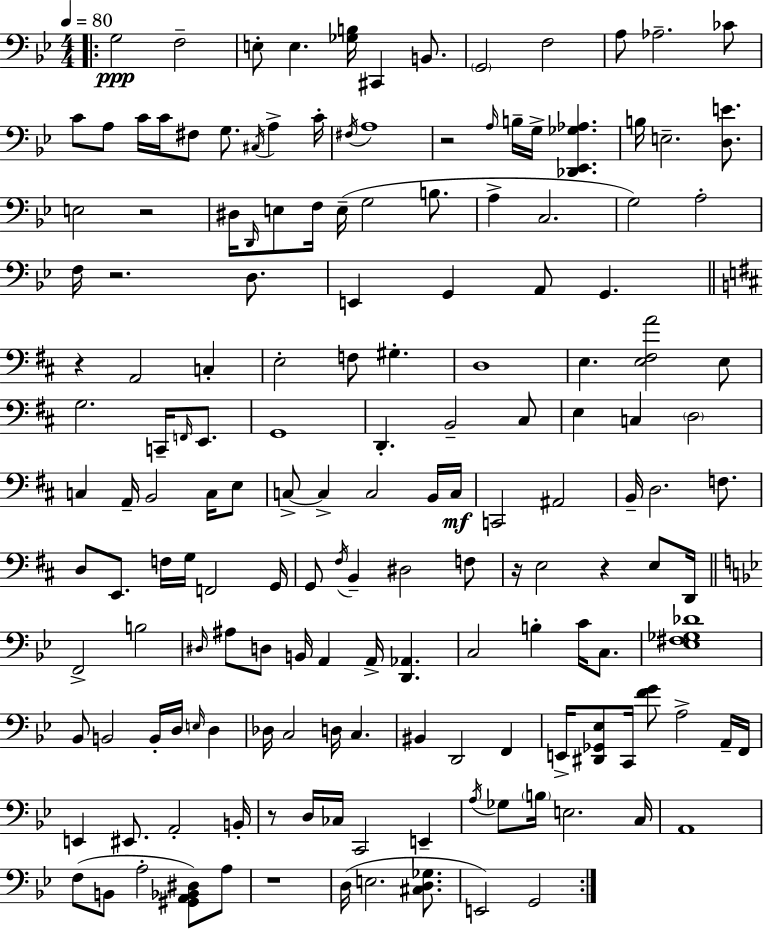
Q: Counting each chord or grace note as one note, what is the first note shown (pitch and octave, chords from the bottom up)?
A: G3